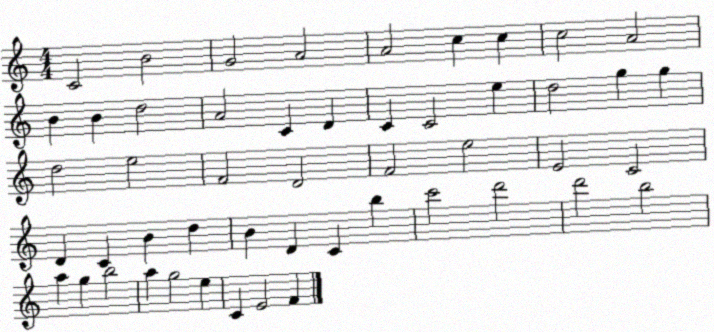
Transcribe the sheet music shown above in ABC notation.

X:1
T:
M:4/4
L:1/8
K:C
C4 B4 | G4 A4 | A4 c2 c2 | c4 A4 |
B2 B2 d4 | A4 C2 D2 | C2 C4 e2 | d4 g2 g2 |
d4 e4 | F4 D4 | F4 e4 | E4 C4 |
D2 C2 B2 d2 | B2 D2 C2 b2 | c'4 d'4 | d'4 b4 |
a2 g2 b4 | a2 g4 e2 | C2 E4 F2 |]